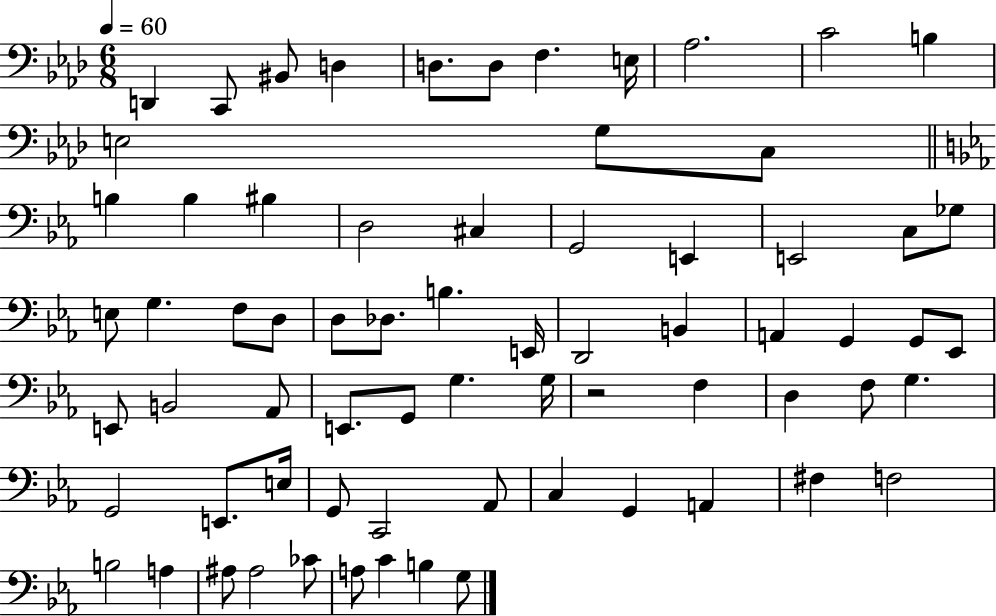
X:1
T:
M:6/8
L:1/8
Q:1/4=60
K:Ab clef=bass
=D,,2 C,, ^B,, =D,2 | =D,3/2 =D, F,3 =E,/2 | A,6 | C4 =B,2 |
=E,4 G, C, ||
K:Cm clef=bass
=B,2 =B,2 ^B,2 | D,4 ^C,2 | G,,4 =E,,2 | =E,,4 C, _G, |
=E, G,3 F, D, | D, _D,3/2 =B,3 =E,,/2 | D,,4 =B,,2 | =A,,2 G,,2 G,, E,, |
=E,, =B,,4 A,, | =E,,3/2 G,, G,3 G,/2 | z4 F,2 | D,2 F, G,3 |
G,,4 =E,,3/2 =E,/2 | G,, C,,4 A,, | C,2 G,,2 =A,,2 | ^F,2 =F,4 |
=B,4 =A,2 | ^A, ^A,4 _C | =A, C2 =B,2 G, |]